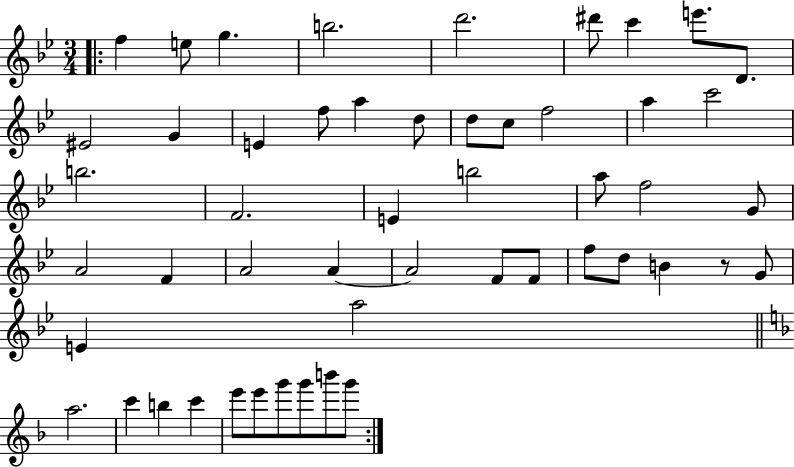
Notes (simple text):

F5/q E5/e G5/q. B5/h. D6/h. D#6/e C6/q E6/e. D4/e. E#4/h G4/q E4/q F5/e A5/q D5/e D5/e C5/e F5/h A5/q C6/h B5/h. F4/h. E4/q B5/h A5/e F5/h G4/e A4/h F4/q A4/h A4/q A4/h F4/e F4/e F5/e D5/e B4/q R/e G4/e E4/q A5/h A5/h. C6/q B5/q C6/q E6/e E6/e G6/e G6/e B6/e G6/e